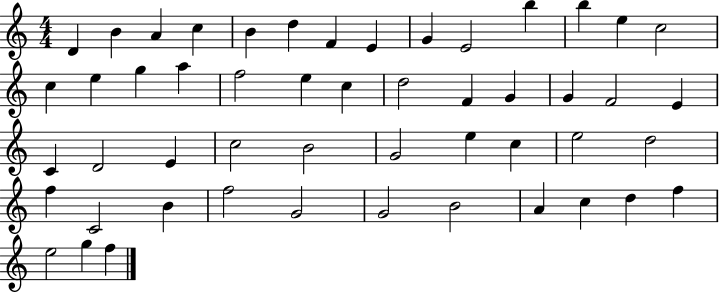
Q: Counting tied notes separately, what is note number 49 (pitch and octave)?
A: E5